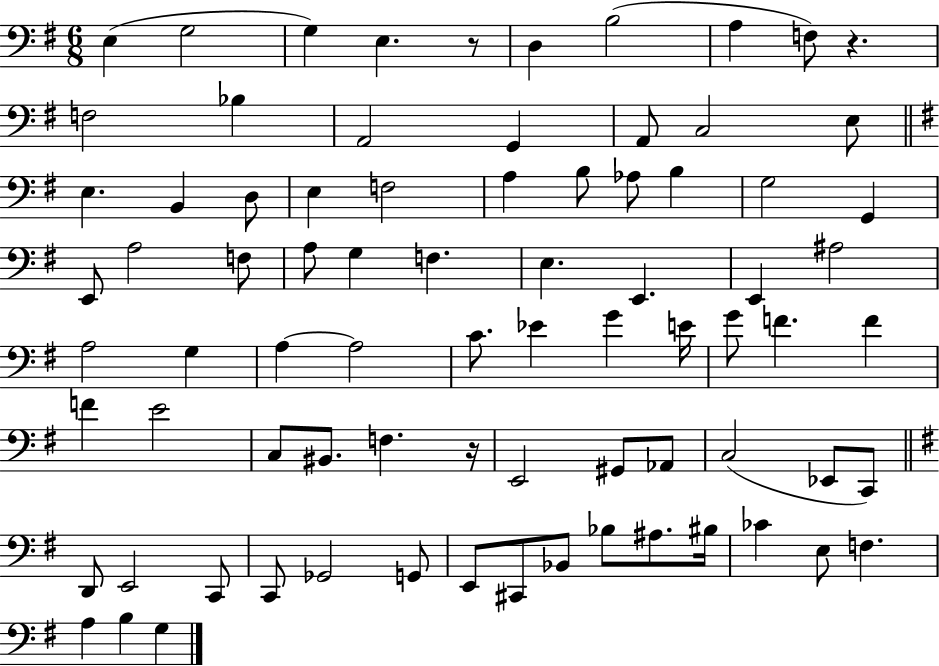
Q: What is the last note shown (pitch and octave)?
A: G3